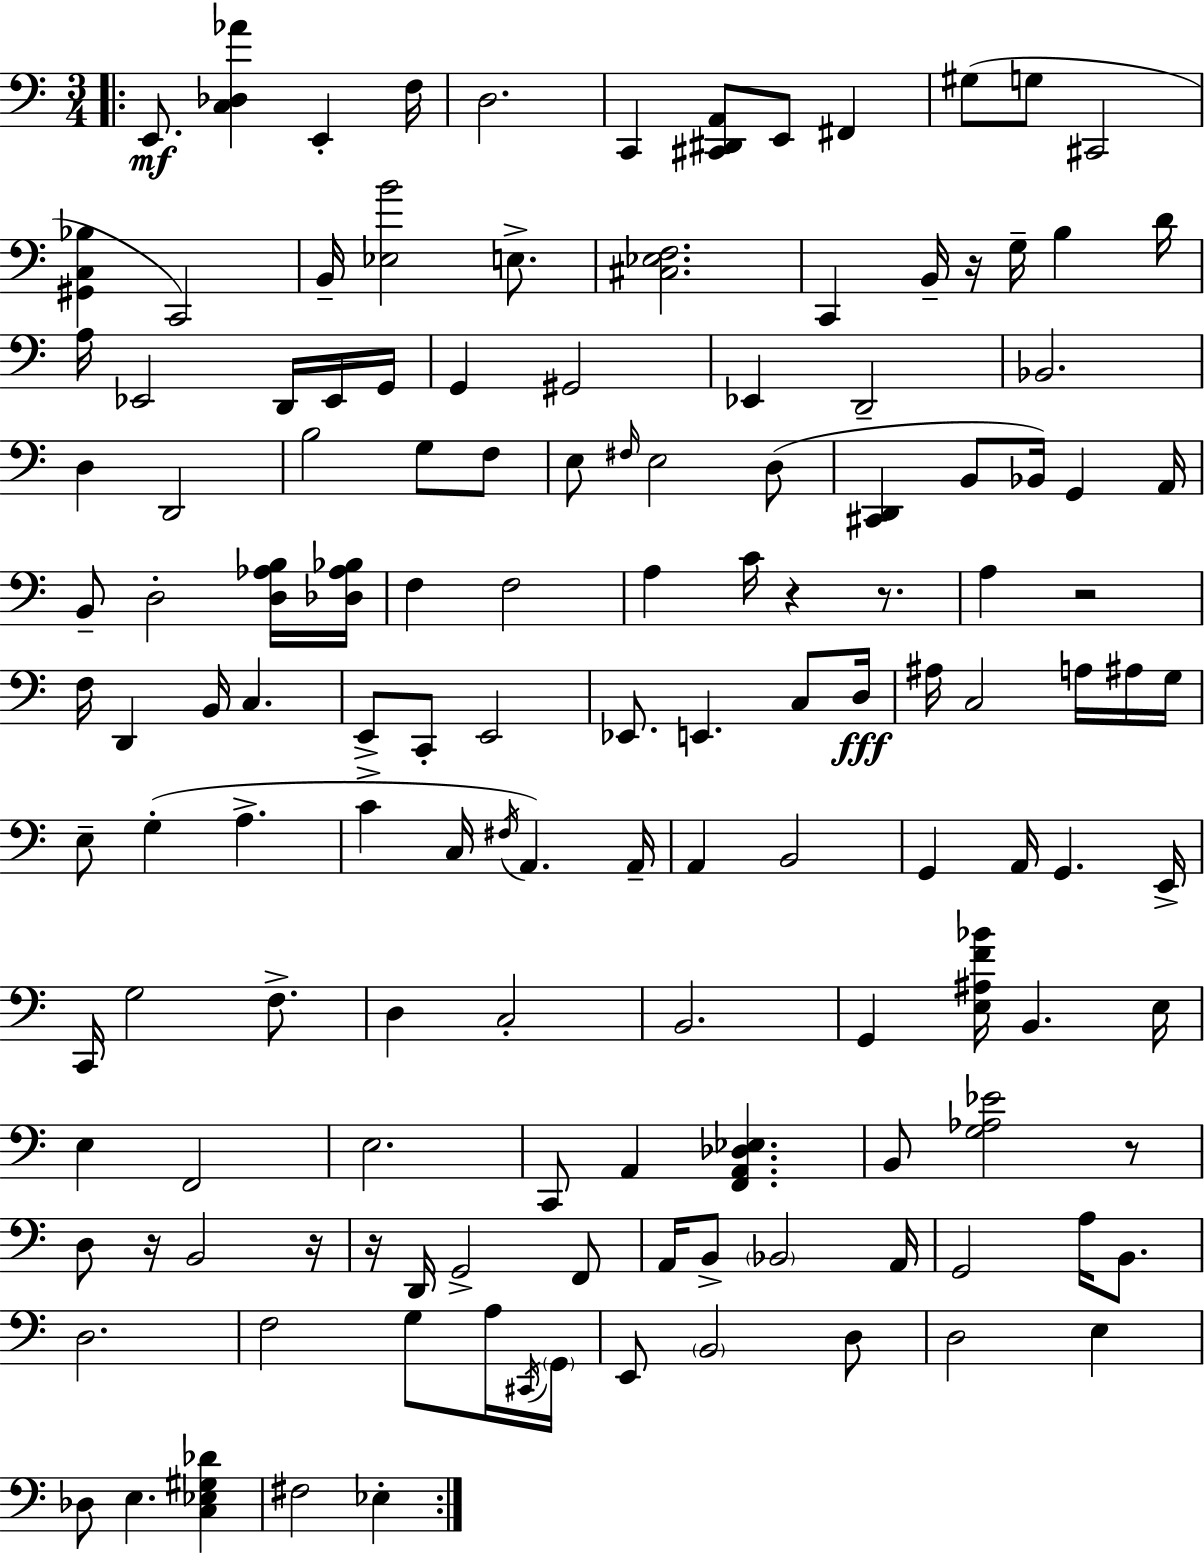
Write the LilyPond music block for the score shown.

{
  \clef bass
  \numericTimeSignature
  \time 3/4
  \key a \minor
  \repeat volta 2 { \bar ".|:" e,8.\mf <c des aes'>4 e,4-. f16 | d2. | c,4 <cis, dis, a,>8 e,8 fis,4 | gis8( g8 cis,2 | \break <gis, c bes>4 c,2) | b,16-- <ees b'>2 e8.-> | <cis ees f>2. | c,4 b,16-- r16 g16-- b4 d'16 | \break a16 ees,2 d,16 ees,16 g,16 | g,4 gis,2 | ees,4 d,2-- | bes,2. | \break d4 d,2 | b2 g8 f8 | e8 \grace { fis16 } e2 d8( | <cis, d,>4 b,8 bes,16) g,4 a,16 | \break b,8-- d2-. <d aes b>16 <des aes bes>16 | f4 f2 | a4 c'16 r4 r8. | a4 r2 | \break f16 d,4 b,16 c4. | e,8-> c,8-. e,2 | ees,8. e,4. c8 d16\fff | ais16 c2 a16 ais16 g16 | \break e8-- g4-.( a4.-> | c'4-> c16 \acciaccatura { fis16 }) a,4. a,16-- | a,4 b,2 | g,4 a,16 g,4. e,16-> | \break c,16 g2 f8.-> | d4 c2-. | b,2. | g,4 <e ais f' bes'>16 b,4. e16 | \break e4 f,2 | e2. | c,8 a,4 <f, a, des ees>4. | b,8 <g aes ees'>2 r8 | \break d8 r16 b,2 r16 | r16 d,16 g,2-> f,8 | a,16 b,8-> \parenthesize bes,2 a,16 | g,2 a16 b,8. | \break d2. | f2 g8 a16 \acciaccatura { cis,16 } \parenthesize g,16 | e,8 \parenthesize b,2 d8 | d2 e4 | \break des8 e4. <c ees gis des'>4 | fis2 ees4-. | }
}